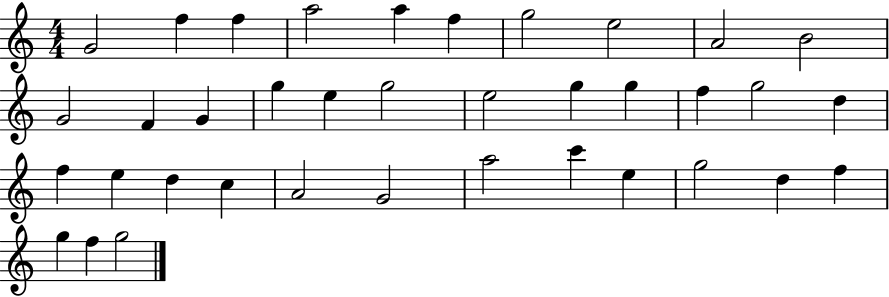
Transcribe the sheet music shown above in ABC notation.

X:1
T:
M:4/4
L:1/8
K:C
G4 f2 f2 | a4 a2 f2 | g4 e4 | A4 B4 |
G4 F2 G2 | g2 e2 g4 | e4 g2 g2 | f2 g4 d2 |
f2 e2 d2 c2 | A4 G4 | a4 c'2 e2 | g4 d2 f2 |
g2 f2 g4 |]